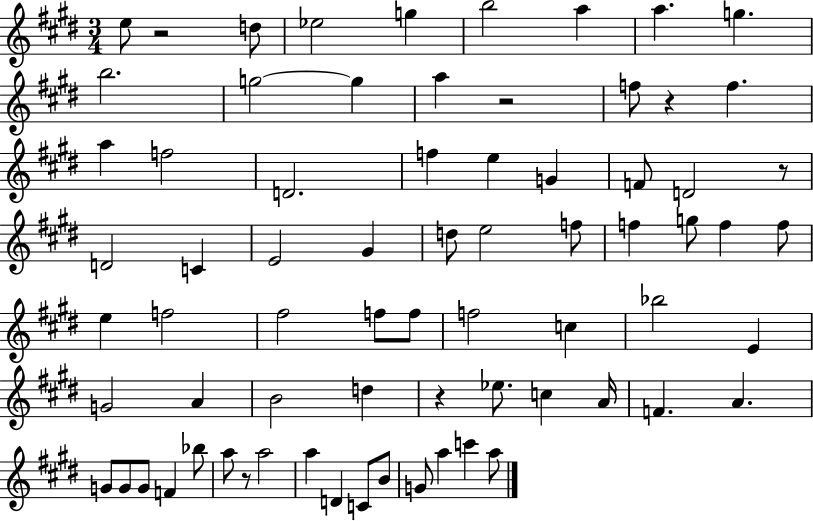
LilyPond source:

{
  \clef treble
  \numericTimeSignature
  \time 3/4
  \key e \major
  e''8 r2 d''8 | ees''2 g''4 | b''2 a''4 | a''4. g''4. | \break b''2. | g''2~ g''4 | a''4 r2 | f''8 r4 f''4. | \break a''4 f''2 | d'2. | f''4 e''4 g'4 | f'8 d'2 r8 | \break d'2 c'4 | e'2 gis'4 | d''8 e''2 f''8 | f''4 g''8 f''4 f''8 | \break e''4 f''2 | fis''2 f''8 f''8 | f''2 c''4 | bes''2 e'4 | \break g'2 a'4 | b'2 d''4 | r4 ees''8. c''4 a'16 | f'4. a'4. | \break g'8 g'8 g'8 f'4 bes''8 | a''8 r8 a''2 | a''4 d'4 c'8 b'8 | g'8 a''4 c'''4 a''8 | \break \bar "|."
}